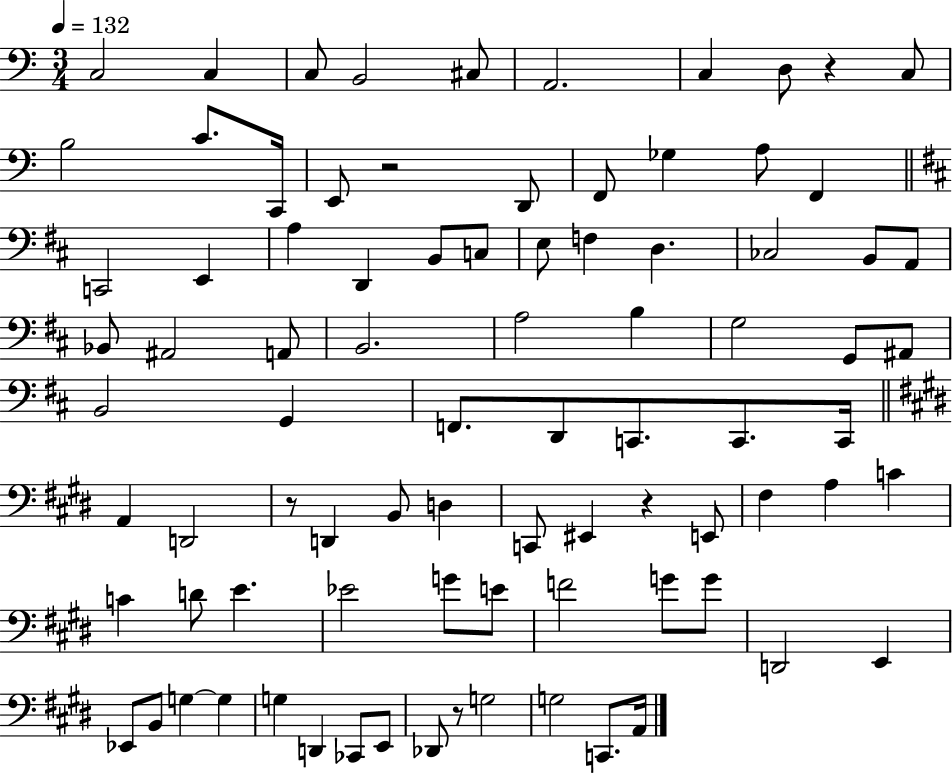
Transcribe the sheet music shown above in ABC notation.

X:1
T:
M:3/4
L:1/8
Q:1/4=132
K:C clef=bass
C,4 C,2 | C, B,,4 ^C, | A,,6 | C,2 D, z2 C, |
B,4 C3/2 C,,/2 | E,, z4 D,, | F,, _G,2 A, F,,2 ||
K:D clef=bass
=C,,4 E,,2 | A,2 D,,2 B,, =C, | E, =F,2 D,3 | _C,4 B,, A,, |
_B,, ^A,,4 =A,, | B,,6 | A,4 B,2 | G,4 G,, ^A,, |
B,,4 G,,2 | =F,,3/2 D,, =C,,3/2 =C,,3/2 =C,,/2 ||
K:E clef=bass
A,,2 =D,,4 | z =D,,2 B,, =D,2 | =C,, ^E,,2 z2 =E,, | F,2 A,2 =C2 |
=C2 =D E3 | _E4 =G =E | =F4 =G =G | =D,,4 E,,2 |
_E,, B,, =G,2- =G,2 | =G,2 =D,,2 _C,, E,, | _D,, z =G,4 | =G,4 =C,,3/2 A,,/2 |]